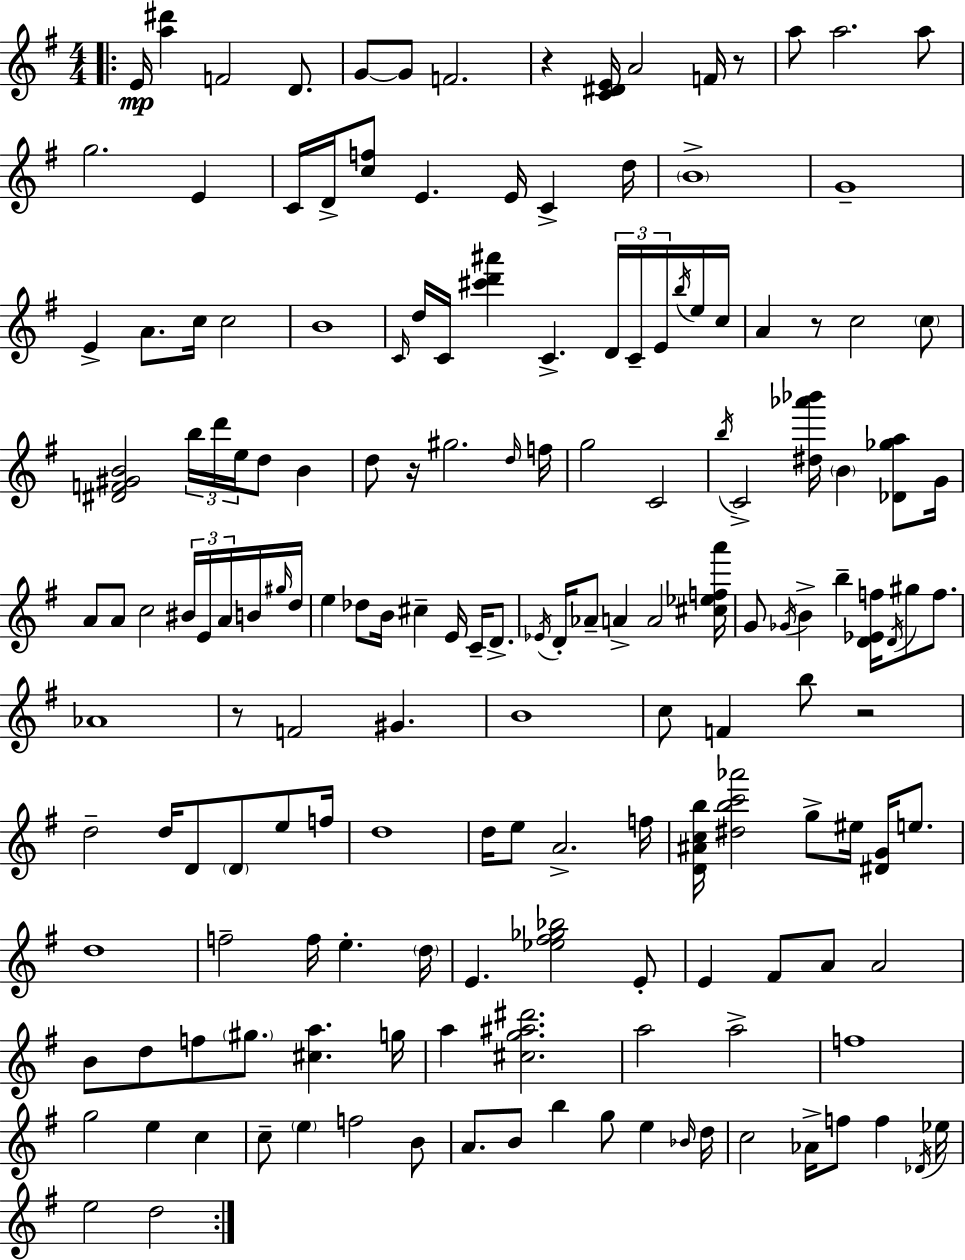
{
  \clef treble
  \numericTimeSignature
  \time 4/4
  \key e \minor
  \repeat volta 2 { \bar ".|:" e'16\mp <a'' dis'''>4 f'2 d'8. | g'8~ g'8 f'2. | r4 <c' dis' e'>16 a'2 f'16 r8 | a''8 a''2. a''8 | \break g''2. e'4 | c'16 d'16-> <c'' f''>8 e'4. e'16 c'4-> d''16 | \parenthesize b'1-> | g'1-- | \break e'4-> a'8. c''16 c''2 | b'1 | \grace { c'16 } d''16 c'16 <cis''' d''' ais'''>4 c'4.-> \tuplet 3/2 { d'16 c'16-- e'16 } \acciaccatura { b''16 } e''16 c''16 | a'4 r8 c''2 \parenthesize c''8 | \break <dis' f' gis' b'>2 \tuplet 3/2 { b''16 d'''16 e''16 } d''8 b'4 | d''8 r16 gis''2. \grace { d''16 } f''16 | g''2 c'2 | \acciaccatura { b''16 } c'2-> <dis'' aes''' bes'''>16 \parenthesize b'4 <des' ges'' a''>8 g'16 | \break a'8 a'8 c''2 \tuplet 3/2 { bis'16 e'16 a'16 } b'16 \grace { gis''16 } d''16 | e''4 des''8 b'16 cis''4-- e'16 c'16-- d'8.-> | \acciaccatura { ees'16 } d'16-. aes'8-- a'4-> a'2 <cis'' ees'' f'' a'''>16 | g'8 \acciaccatura { ges'16 } b'4-> b''4-- <d' ees' f''>16 \acciaccatura { d'16 } gis''8 f''8. | \break aes'1 | r8 f'2 gis'4. | b'1 | c''8 f'4 b''8 r2 | \break d''2-- d''16 d'8 \parenthesize d'8 e''8 f''16 | d''1 | d''16 e''8 a'2.-> f''16 | <d' ais' c'' b''>16 <dis'' b'' c''' aes'''>2 g''8-> eis''16 <dis' g'>16 e''8. | \break d''1 | f''2-- f''16 e''4.-. \parenthesize d''16 | e'4. <ees'' fis'' ges'' bes''>2 e'8-. | e'4 fis'8 a'8 a'2 | \break b'8 d''8 f''8 \parenthesize gis''8. <cis'' a''>4. g''16 | a''4 <cis'' g'' ais'' dis'''>2. | a''2 a''2-> | f''1 | \break g''2 e''4 c''4 | c''8-- \parenthesize e''4 f''2 b'8 | a'8. b'8 b''4 g''8 e''4 \grace { bes'16 } d''16 | c''2 aes'16-> f''8 f''4 \acciaccatura { des'16 } ees''16 | \break e''2 d''2 | }
}